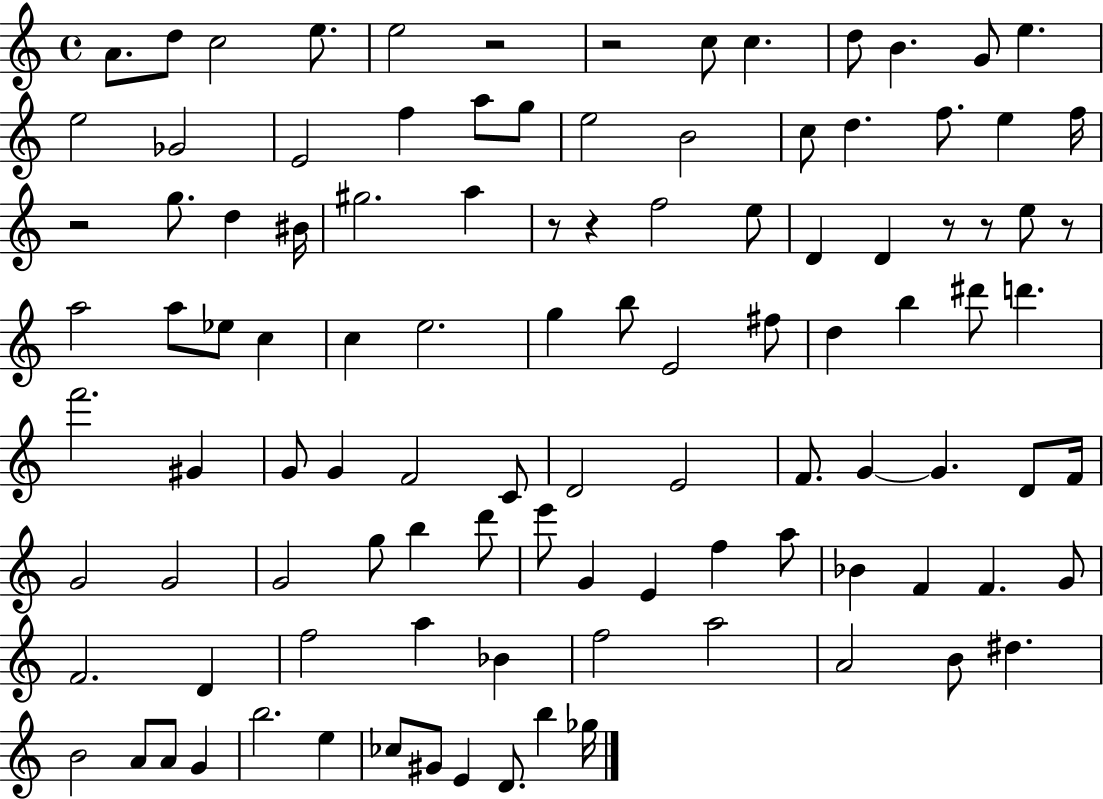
X:1
T:
M:C
L:1/8
K:C
A3/2 d c4 e3/2 | e4 z4 | z4 c c3 | d B3 G e3 |
e4 _G4 | E4 f2 a g | e4 B4 | c d3 f3/2 e2 f/2 |
z4 g3/2 d2 ^B/2 | ^g6 a2 | z z2 f4 e | D2 D2 z z e z |
a4 a _e c2 | c2 e6 | g2 b E4 ^f | d2 b2 ^d' =d'3 |
f'6 ^G2 | G G2 F4 C | D4 E4 | F3/2 G2- G3 D F/2 |
G4 G4 | G4 g b2 d' | e' G2 E2 f2 a | _B2 F2 F3 G |
F6 D2 | f4 a2 _B2 | f4 a4 | A4 B ^d3 |
B4 A A G2 | b6 e2 | _c ^G E2 D3/2 b2 _g/2 |]